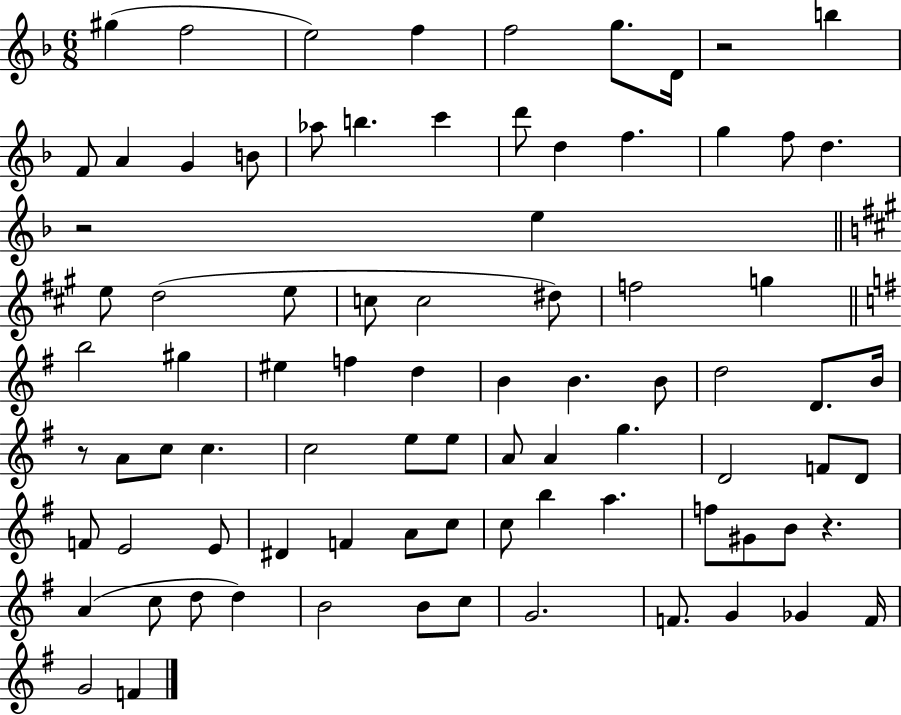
{
  \clef treble
  \numericTimeSignature
  \time 6/8
  \key f \major
  gis''4( f''2 | e''2) f''4 | f''2 g''8. d'16 | r2 b''4 | \break f'8 a'4 g'4 b'8 | aes''8 b''4. c'''4 | d'''8 d''4 f''4. | g''4 f''8 d''4. | \break r2 e''4 | \bar "||" \break \key a \major e''8 d''2( e''8 | c''8 c''2 dis''8) | f''2 g''4 | \bar "||" \break \key g \major b''2 gis''4 | eis''4 f''4 d''4 | b'4 b'4. b'8 | d''2 d'8. b'16 | \break r8 a'8 c''8 c''4. | c''2 e''8 e''8 | a'8 a'4 g''4. | d'2 f'8 d'8 | \break f'8 e'2 e'8 | dis'4 f'4 a'8 c''8 | c''8 b''4 a''4. | f''8 gis'8 b'8 r4. | \break a'4( c''8 d''8 d''4) | b'2 b'8 c''8 | g'2. | f'8. g'4 ges'4 f'16 | \break g'2 f'4 | \bar "|."
}